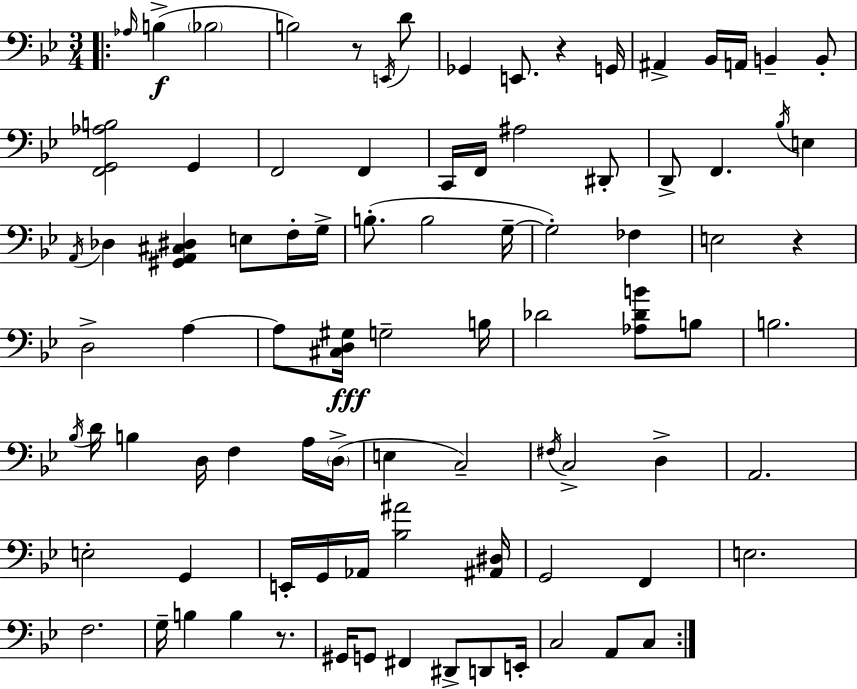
{
  \clef bass
  \numericTimeSignature
  \time 3/4
  \key g \minor
  \repeat volta 2 { \bar ".|:" \grace { aes16 }(\f b4-> \parenthesize bes2 | b2) r8 \acciaccatura { e,16 } d'8 | ges,4 e,8. r4 g,16 | ais,4-> bes,16 a,16 b,4-- b,8-. | \break <f, g, aes b>2 g,4 | f,2 f,4 | c,16 f,16 ais2 dis,8-. | d,8-> f,4. \acciaccatura { bes16 } e4 | \break \acciaccatura { a,16 } des4 <gis, a, cis dis>4 e8 f16-. g16-> | b8.-.( b2 g16--~ | g2-.) fes4 | e2 r4 | \break d2-> a4~ | a8 <cis d gis>16\fff g2-- b16 | des'2 <aes des' b'>8 b8 | b2. | \break \acciaccatura { bes16 } d'16 b4 d16 f4 a16 \parenthesize d16->( | e4 c2--) | \acciaccatura { fis16 } c2-> d4-> | a,2. | \break e2-. g,4 | e,16-. g,16 aes,16 <bes ais'>2 <ais, dis>16 | g,2 f,4 | e2. | \break f2. | g16-- b4 b4 r8. | gis,16 g,8 fis,4 dis,8-> d,8 e,16-. | c2 a,8 c8 | \break }
}